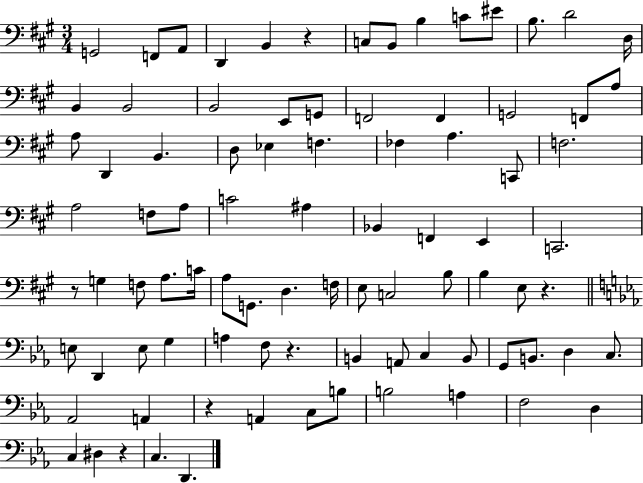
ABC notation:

X:1
T:
M:3/4
L:1/8
K:A clef=bass
=G,,4 =F,, A,, | D,,2 B,,2 z2 | =C, B,, B,2 =C ^E | B,3/2 D4 D,/2 |
B,,2 B,,4 | B,,4 E,, =G,, | =F,,4 =F,,2 | =G,,4 =F,, A, |
A, D,,2 B,,3 | D, _E,2 =F,3 | _F,2 A,3 =C,, | =F,6 |
A,4 =F, A, | =C4 ^A,2 | _B,,2 =F,,2 E,,2 | =C,,6 |
z =G,2 =F, A,3/2 =C/2 | A, =G,,3/2 D,3 =F,/2 | E, =C,4 B, | B,2 E, z3 ||
K:Eb clef=bass
=E, D,,2 =E, G,2 | =A,2 F, z3 | =B,,2 =A,, C,2 =B,, | G,, =B,,3/2 D,2 C,3/2 |
A,,4 =A,,2 | z2 =A,,2 C, =B, | =B,4 =A,2 | F,4 D,2 |
C,2 ^D,2 z2 | C,3 D,,3 |]